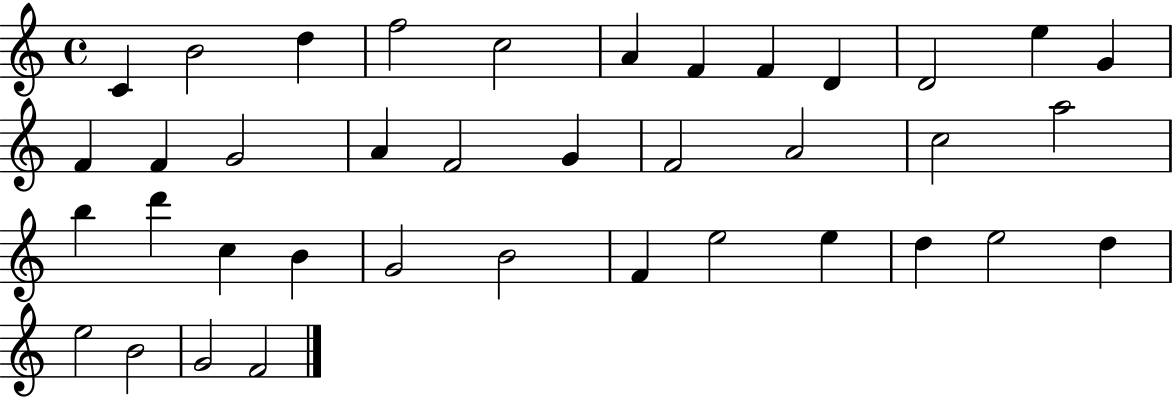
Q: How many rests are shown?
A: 0